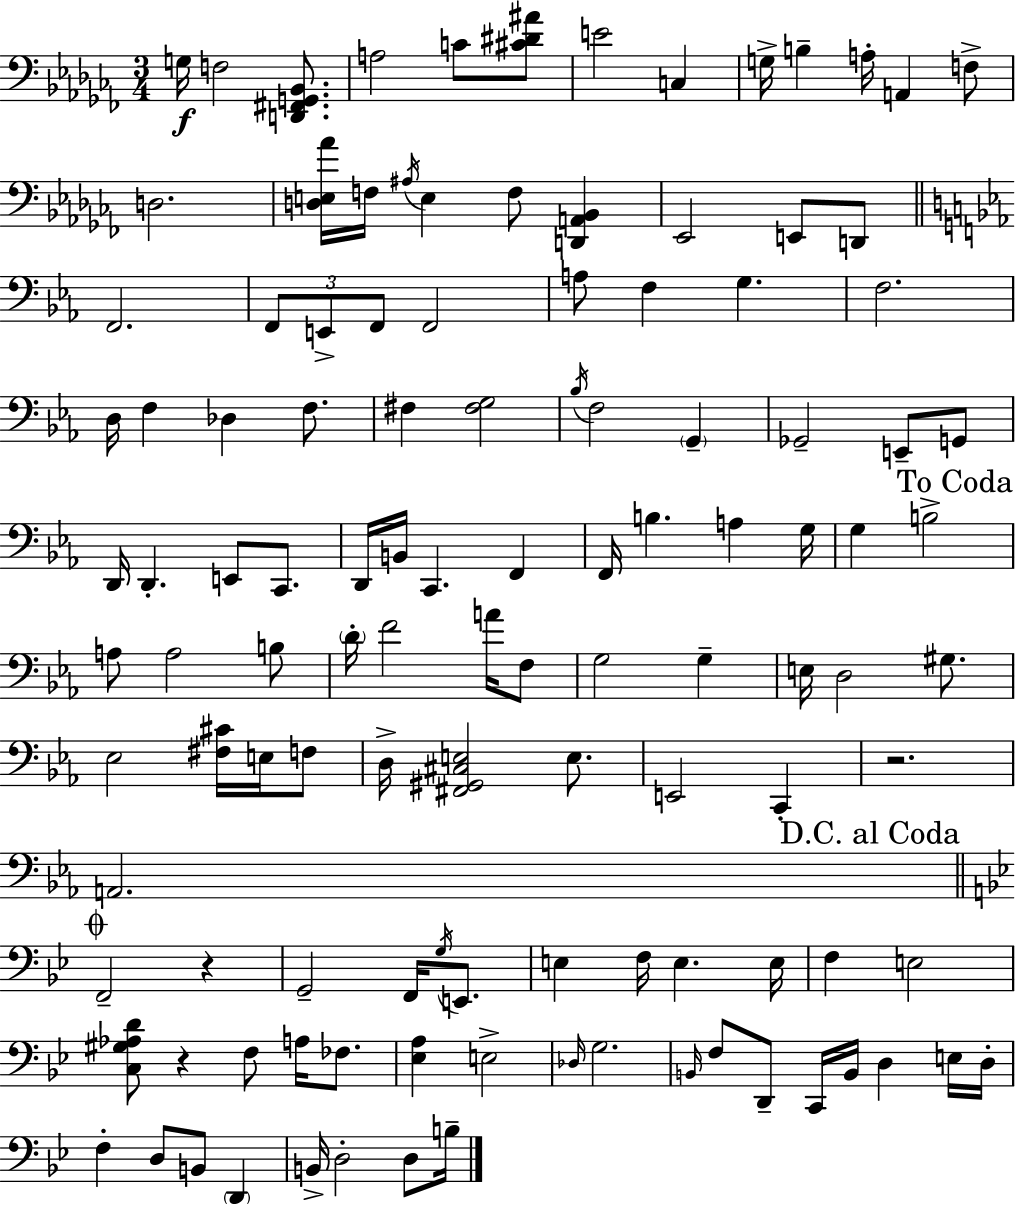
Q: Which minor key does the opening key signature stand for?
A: Ab minor